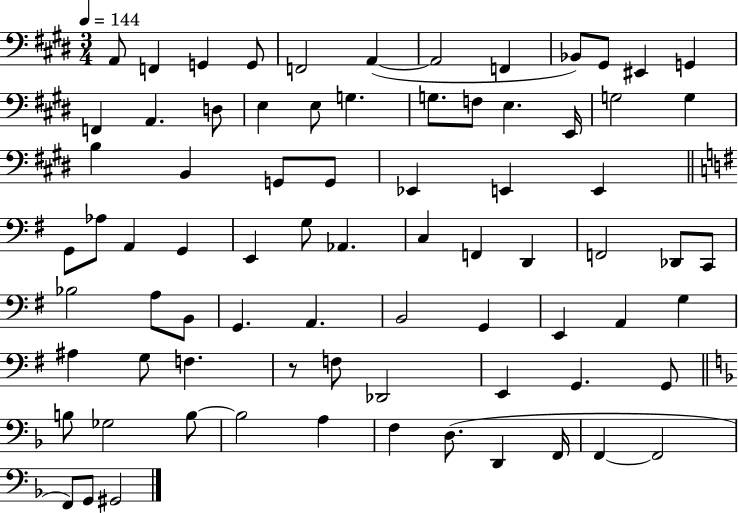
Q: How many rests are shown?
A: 1